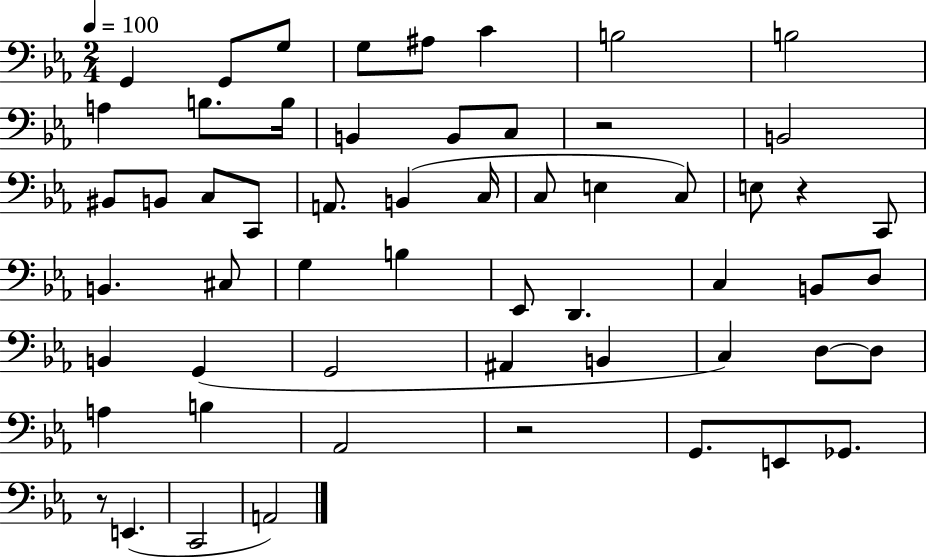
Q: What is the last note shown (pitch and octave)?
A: A2